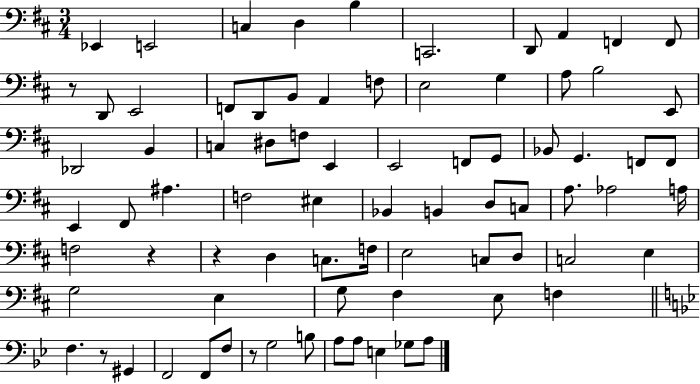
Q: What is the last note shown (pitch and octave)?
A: A3